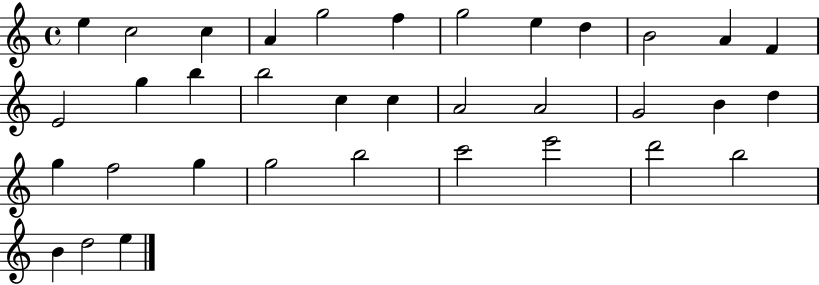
E5/q C5/h C5/q A4/q G5/h F5/q G5/h E5/q D5/q B4/h A4/q F4/q E4/h G5/q B5/q B5/h C5/q C5/q A4/h A4/h G4/h B4/q D5/q G5/q F5/h G5/q G5/h B5/h C6/h E6/h D6/h B5/h B4/q D5/h E5/q